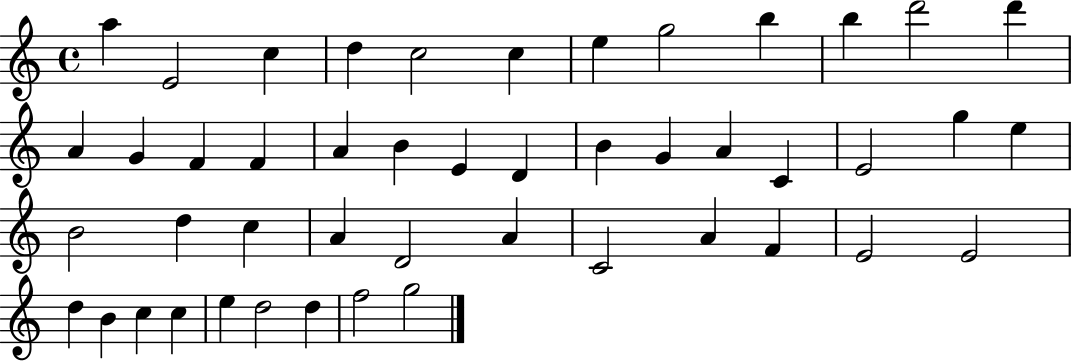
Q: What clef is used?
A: treble